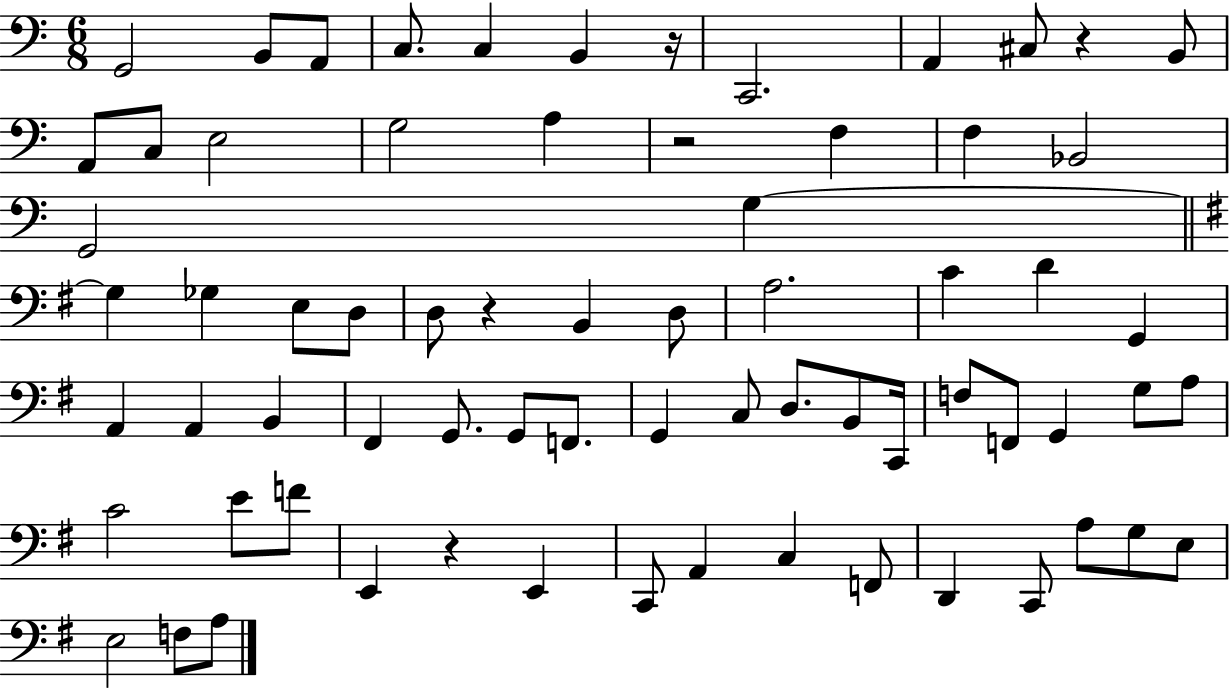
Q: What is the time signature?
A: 6/8